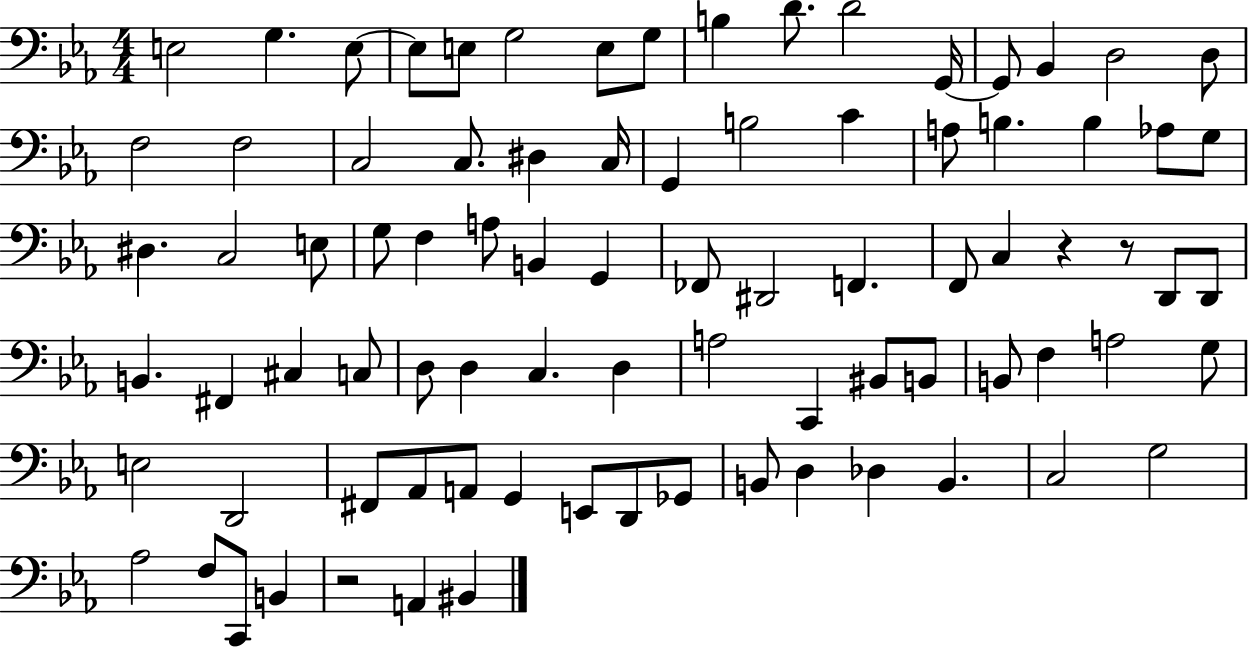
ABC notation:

X:1
T:
M:4/4
L:1/8
K:Eb clef=bass
=E,4 G,3 =E,- | =E, =E, G,4 =E, G, | =B,2 D3/2 D4 G,,/2- | G,, B,,2 D,4 D, |
F,4 F,4 | C,4 C,3/2 ^D,2 C,/2 | G,,2 =B,4 C2 | =A, =B,3 =B,2 _A, G, |
^D,3 C,4 =E, | G, F,2 =A, =B,,2 G,,2 | _F,, ^D,,4 =F,,3 | F,, C,2 z2 z D,, D,, |
=B,,3 ^F,,2 ^C,2 =C, | D, D,2 C,3 D,2 | =A,4 C,,2 ^B,, =B,, | =B,, F,2 =A,4 G, |
=E,4 D,,4 | ^F,, A,, =A,, G,,2 =E,, D,, _G,, | =B,, D,2 _D,2 =B,,3 | C,4 G,4 |
A,4 F, C,, =B,,2 | z4 =A,,2 ^B,,2 |]